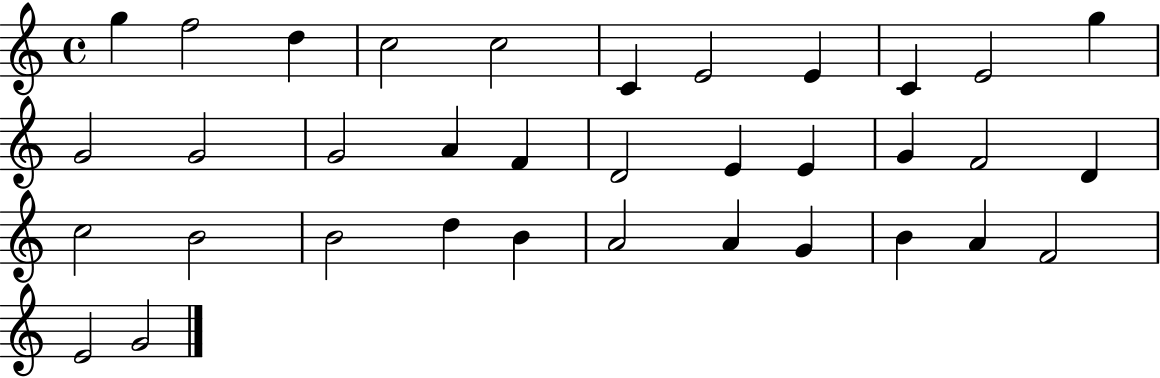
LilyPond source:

{
  \clef treble
  \time 4/4
  \defaultTimeSignature
  \key c \major
  g''4 f''2 d''4 | c''2 c''2 | c'4 e'2 e'4 | c'4 e'2 g''4 | \break g'2 g'2 | g'2 a'4 f'4 | d'2 e'4 e'4 | g'4 f'2 d'4 | \break c''2 b'2 | b'2 d''4 b'4 | a'2 a'4 g'4 | b'4 a'4 f'2 | \break e'2 g'2 | \bar "|."
}